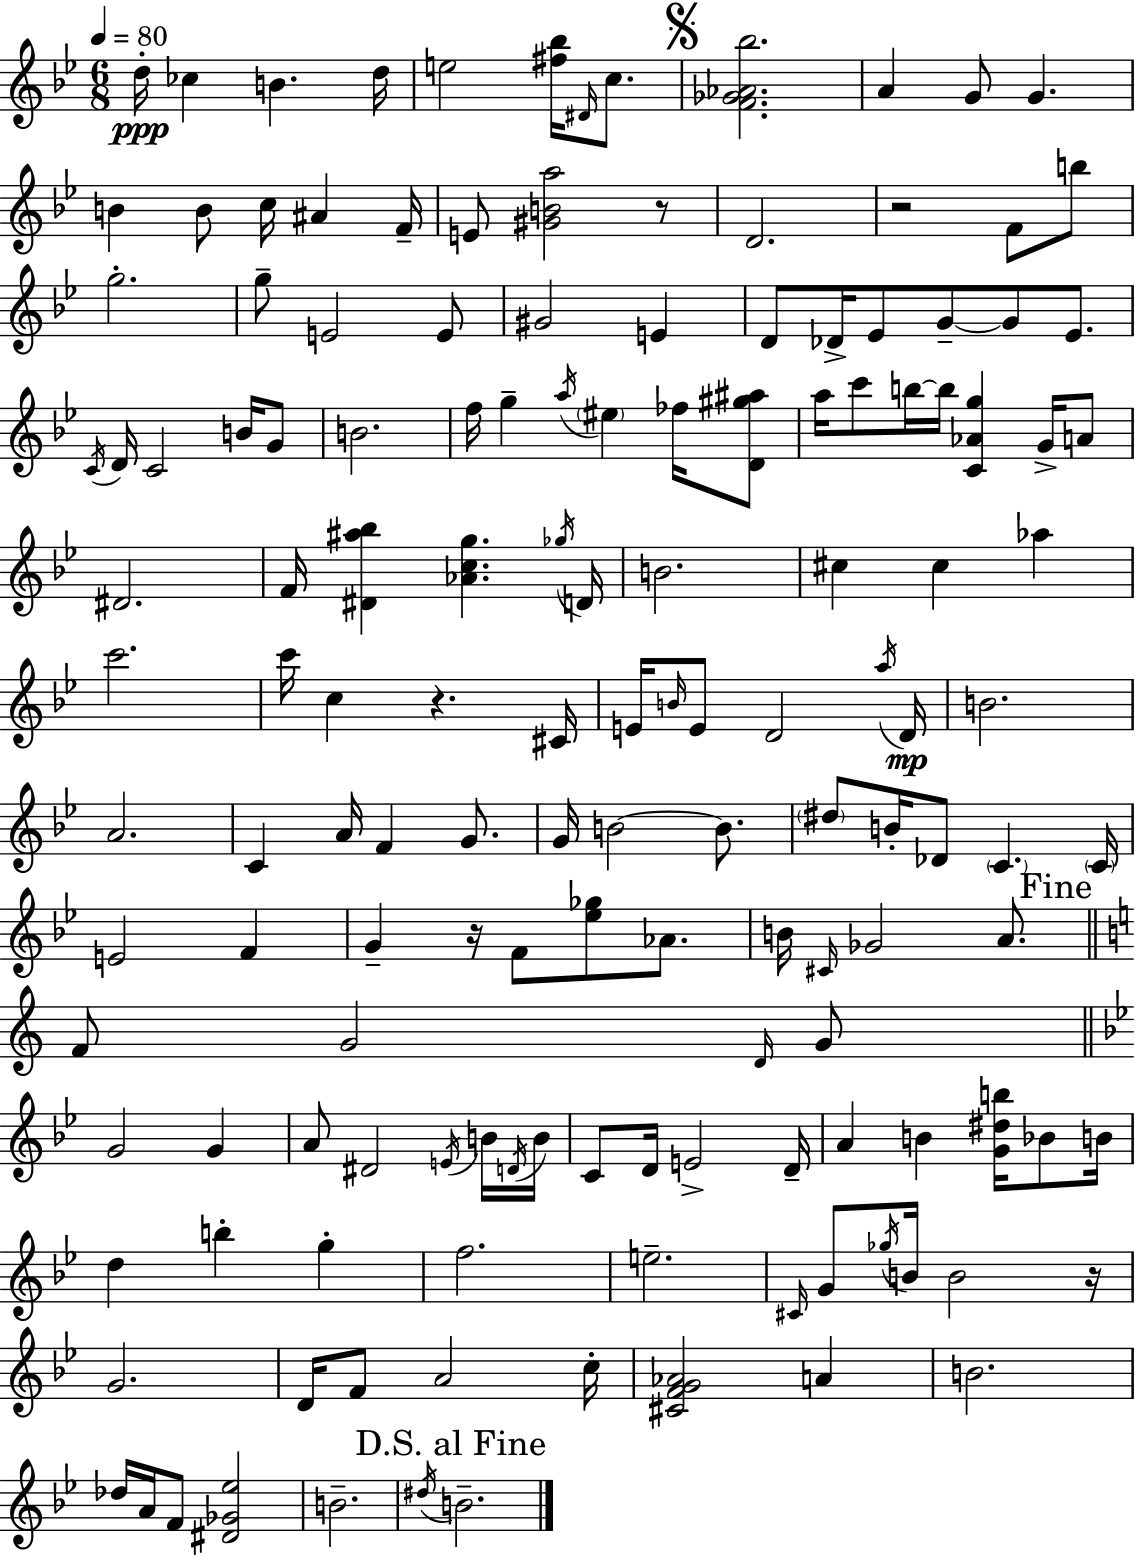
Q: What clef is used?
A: treble